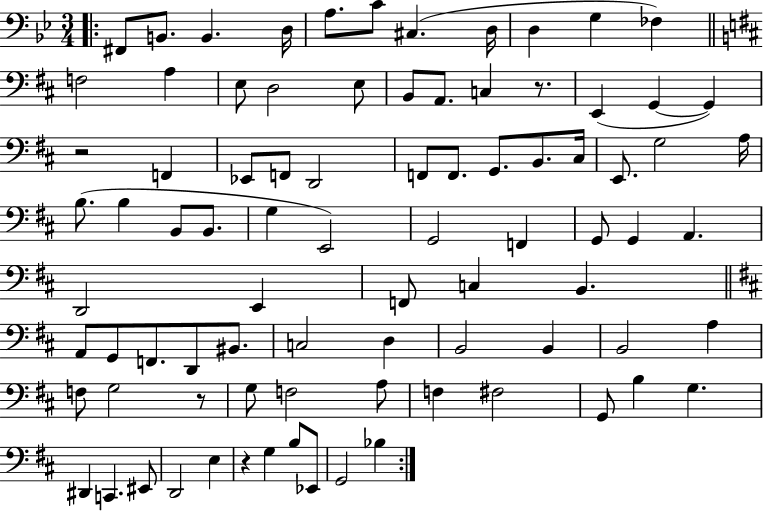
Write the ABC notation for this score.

X:1
T:
M:3/4
L:1/8
K:Bb clef=bass
|: ^F,, =B,,3/2 =B,,3 D,/2 | A,3/2 C (^C,3 D,/2 | D,2 G,2 _F,2) ||
K:D clef=bass
=F,4 A,2 | E, D,4 E, | B,, A,,3/2 =C,2 z3/2 | (E,,2 G,,2- G,,2) |
z4 =F,,2 | _E,, =F,, D,,4 | =F,, =F,,3/2 G,,3/2 B,,3/2 C,/2 | E,,3/2 G,4 A,/2 |
(B,3/2 B,2 B,, B,,3/2 | G,2 E,,4) | G,,4 =F,,2 | G,, G,,2 A,,3 |
D,,4 E,,2 | =F,, =C,2 B,,3 ||
K:D clef=bass
A,, G,, =F,,3/2 D,, ^B,,3/2 | =C,4 D,2 | B,,4 B,,2 | B,,4 A,2 |
=F, G,4 z | G, =F,4 A, | =F,2 ^F,4 | G,, B,2 G,3 |
^D,,2 =C,,3 ^E,, | D,,4 E,2 | z2 G,2 B, _E,, | G,,4 _B,2 :|